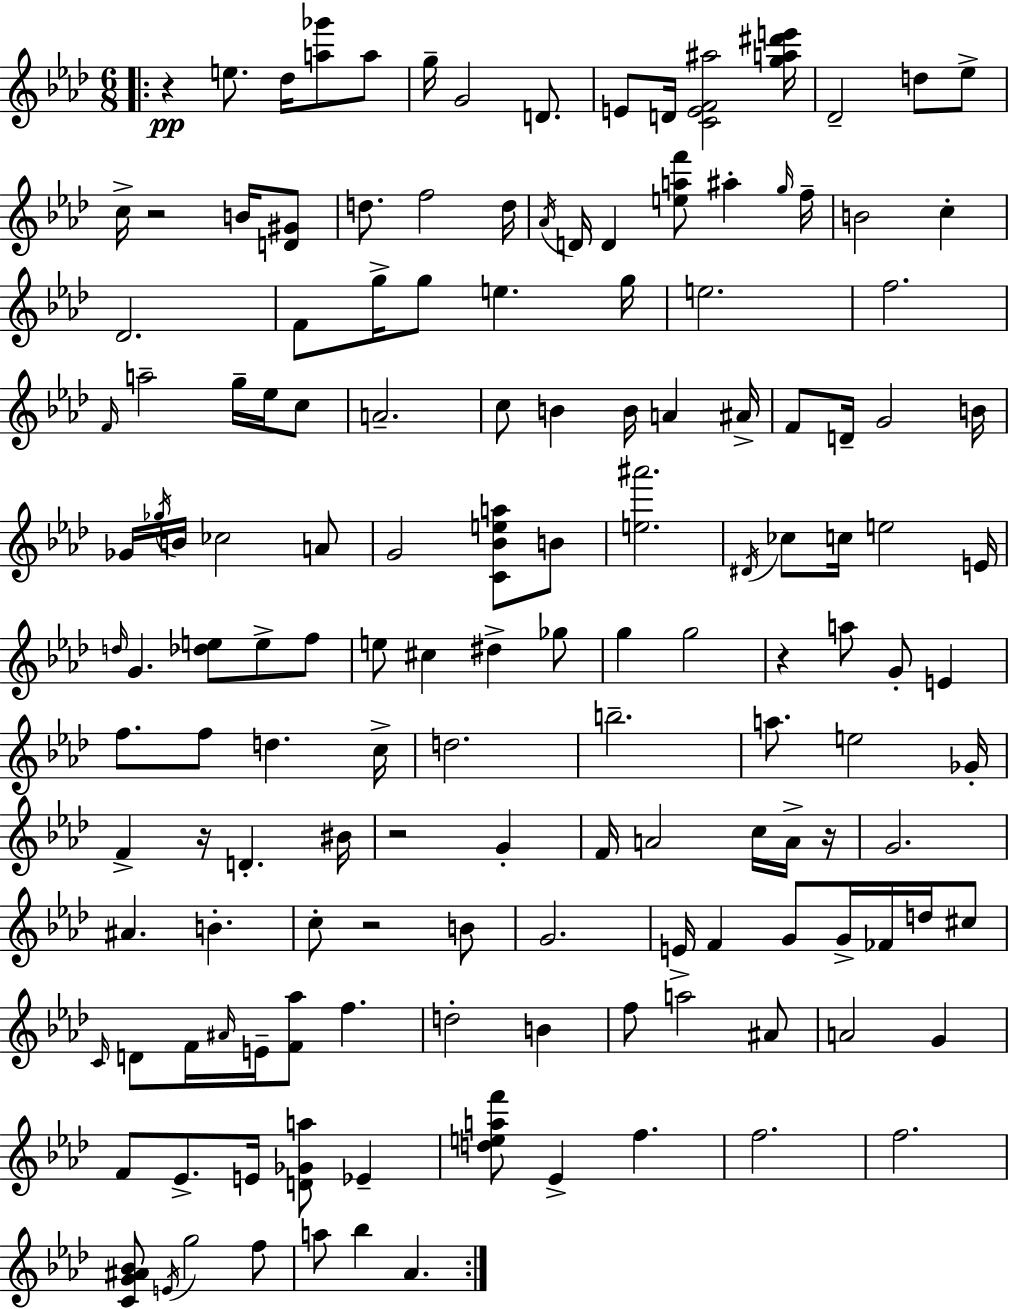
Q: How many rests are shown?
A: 7